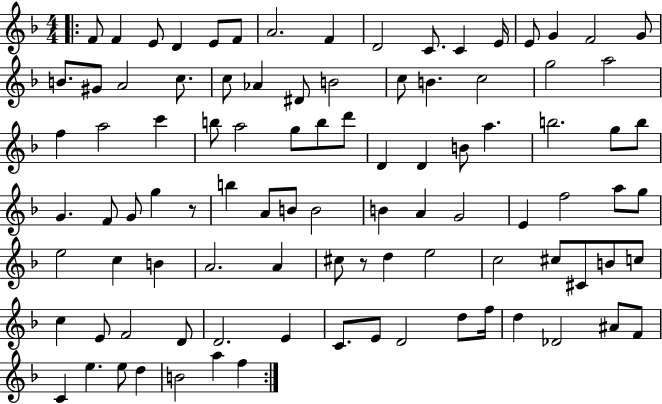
X:1
T:
M:4/4
L:1/8
K:F
|: F F2 E D2 E F | A6 F2 | D4 C3/2 C2 E/2 | E G2 F4 G |
=B3/2 ^G A4 c3/2 | c _A2 ^D =B4 | c =B3 c4 | g4 a4 |
f2 a4 c'2 | =b a4 g =b d' | D2 D2 =B a3 | =b6 g =b |
G3 F G g2 z | =b2 A =B =B4 | =B2 A2 G4 | E2 f4 a g |
e4 c2 =B2 | A6 A2 | ^c z d2 e4 | c4 ^c ^C =B =c |
c2 E F4 D | D6 E2 | C3/2 E D4 d f/2 | d2 _D4 ^A F |
C2 e3 e d2 | =B4 a2 f2 :|